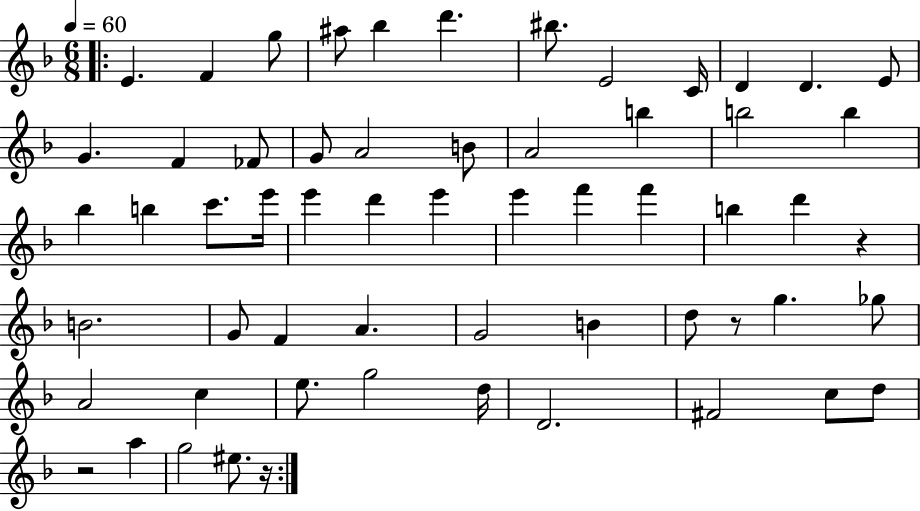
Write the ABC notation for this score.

X:1
T:
M:6/8
L:1/8
Q:1/4=60
K:F
|: E3 F2 g | ^a b2 d'3 | ^b3/2 E4 C/2 | D2 D3 E |
G3 F2 _F | G A4 =B | A4 =b2 | =b4 =b2 |
b2 =b2 c'3/2 e'/2 | e'2 d'2 e'2 | e'2 f'2 f'2 | =b2 d'2 z2 |
=B6 | G F2 A3 | G4 =B2 | d z g3 _g |
A4 c2 | e3/2 g4 d/2 | D6 | ^F4 c d |
z4 a2 | g4 ^e3/2 z/2 :|